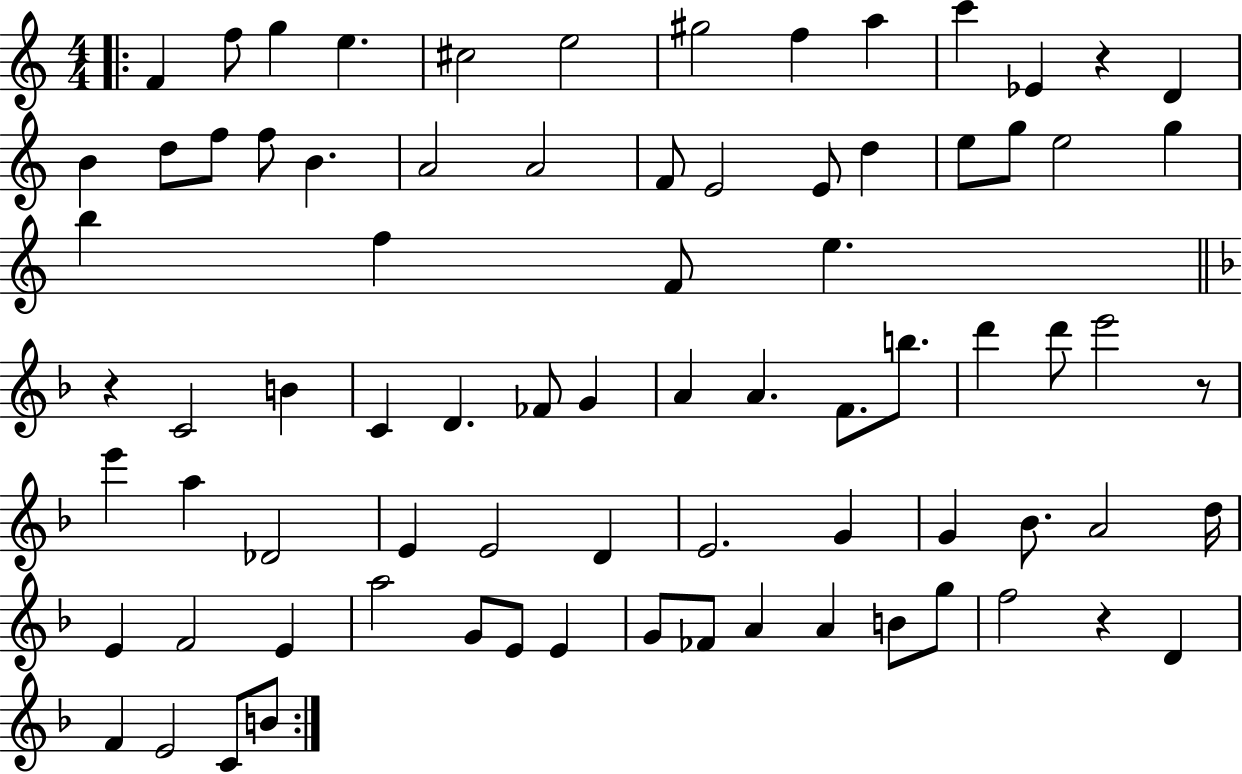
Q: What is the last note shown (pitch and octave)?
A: B4